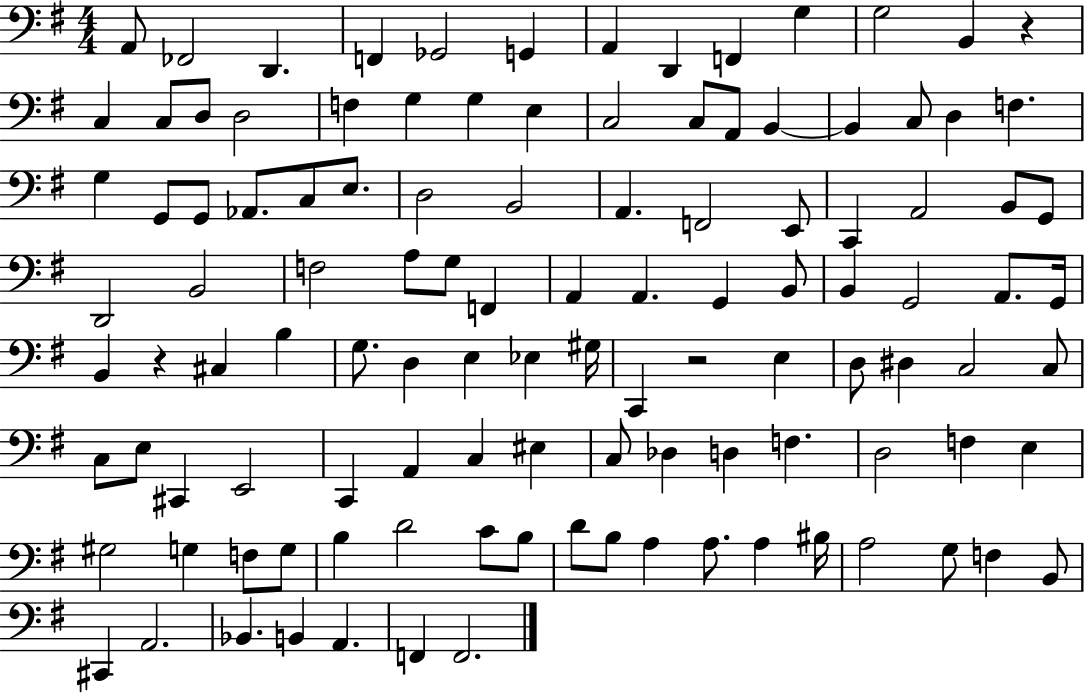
X:1
T:
M:4/4
L:1/8
K:G clef=bass
A,, _F,,4 D,,3 | =F,,2 _G,,4 =G,,2 | A,,2 D,,2 =F,,2 G,2 | G,4 B,,2 z2 |
C,2 C, D, D,4 | =F,2 G,2 G,2 E,2 | C,4 C, A,, B,,2- | B,,2 C, D,2 =F,3 |
G,2 G,, G,, _A,,3/2 C, E,3/2 | D,4 B,,4 | A,,3 =F,,4 E,, | C,,2 A,,4 B,, G,, |
D,,4 B,,4 | =F,4 A, G, =F,,2 | A,,2 A,,3 G,,2 B,, | B,,2 G,,4 A,,3/2 G,,/2 |
B,,2 z2 ^C,2 B,2 | G,3/2 D,2 E,2 _E,2 ^G,/2 | C,,2 z4 E,2 | D, ^D,2 C,4 C, |
C, E, ^C,,2 E,,4 | C,,2 A,,2 C,2 ^E,2 | C, _D,2 =D,2 =F,3 | D,4 =F,2 E,2 |
^G,4 =G,2 =F, =G, | B,2 D4 C B, | D B, A,2 A,3/2 A,2 ^B,/2 | A,4 G, =F,2 B,, |
^C,,2 A,,6 | _B,,3 =B,,2 A,,3 | =F,,2 =F,,6 |]